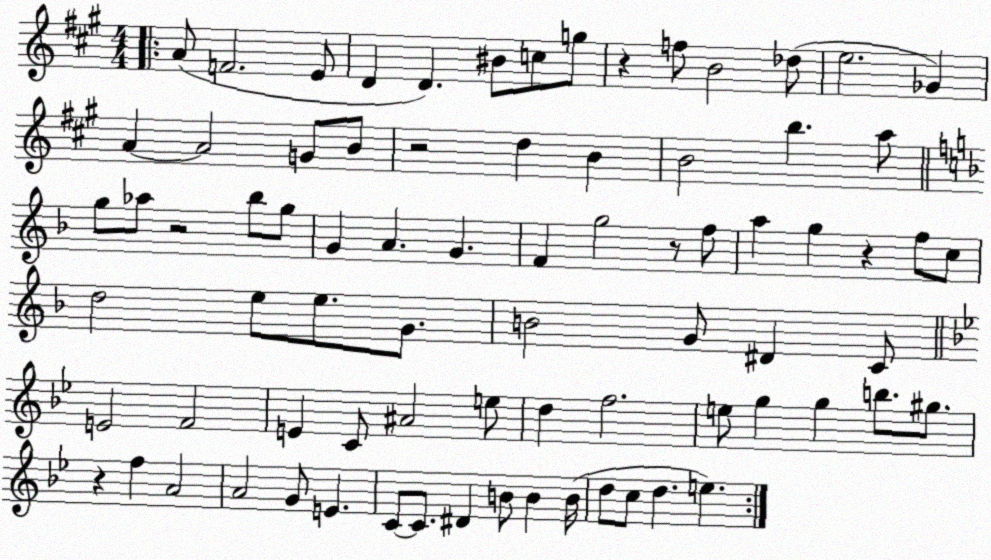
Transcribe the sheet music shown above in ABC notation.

X:1
T:
M:4/4
L:1/8
K:A
|: (A =F6 E | D2 D3) ^B =c =g | z2 =f B4 (_d | e6 _G2) |
A2- A4 =G B | z4 d2 B2 | B4 b3 a ||
K:Dm
g _a z4 b g | G2 A3 G3 | F2 g4 z f | a2 g2 z2 f c |
d4 e e3/2 G3/2 | =B4 G ^D2 C ||
K:Gm
=E4 F4 | =E2 C ^A4 =e | d2 f6 | =e g2 g2 =b3/2 ^g3/2 |
z2 f2 A4 | A4 G =E3 | C- C3/2 ^D2 =B =B2 (=B/2 | d c d3 =e3) :|